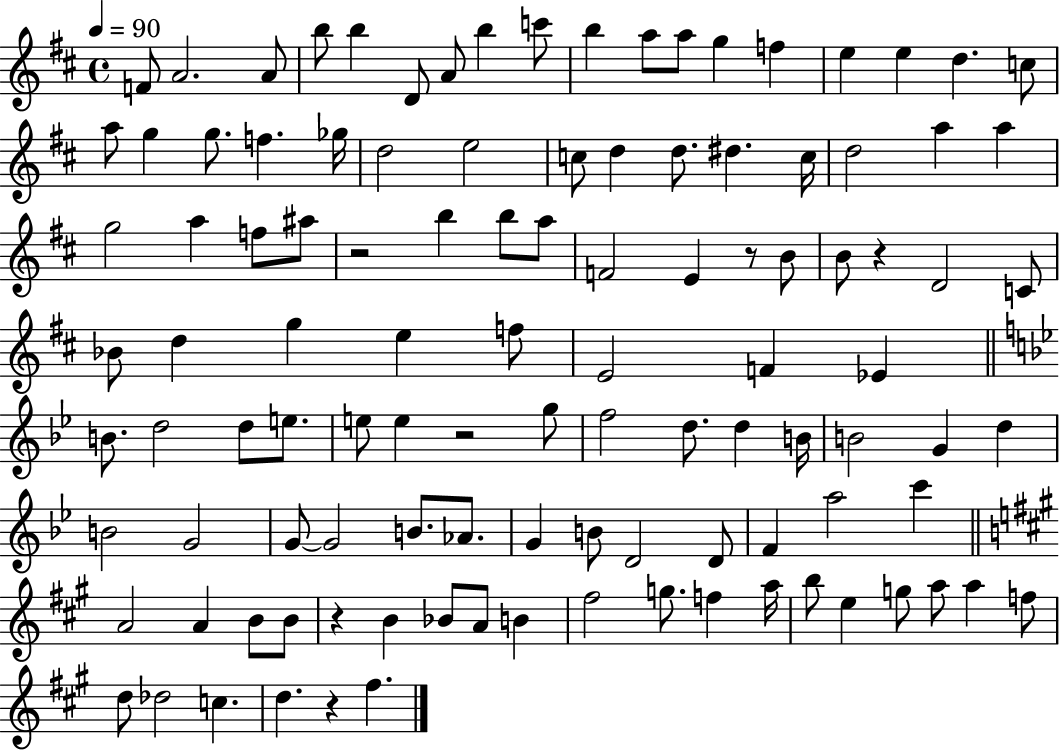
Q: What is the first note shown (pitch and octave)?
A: F4